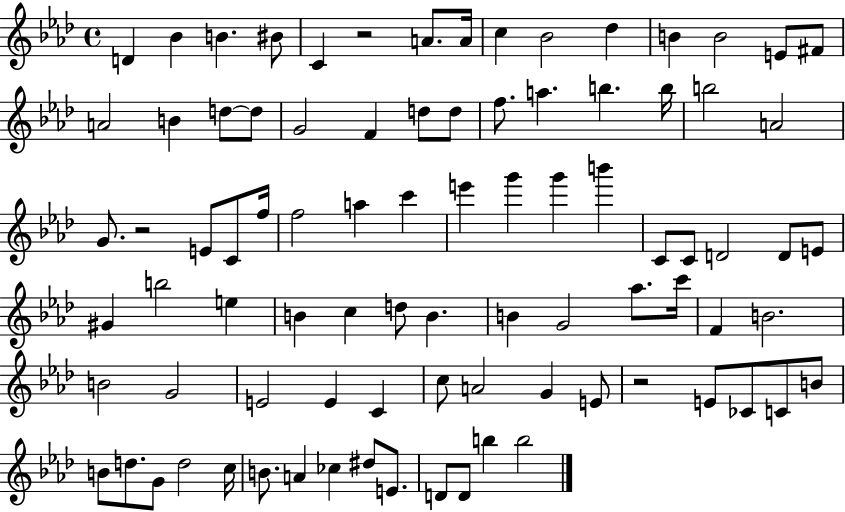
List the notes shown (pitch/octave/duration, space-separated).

D4/q Bb4/q B4/q. B#4/e C4/q R/h A4/e. A4/s C5/q Bb4/h Db5/q B4/q B4/h E4/e F#4/e A4/h B4/q D5/e D5/e G4/h F4/q D5/e D5/e F5/e. A5/q. B5/q. B5/s B5/h A4/h G4/e. R/h E4/e C4/e F5/s F5/h A5/q C6/q E6/q G6/q G6/q B6/q C4/e C4/e D4/h D4/e E4/e G#4/q B5/h E5/q B4/q C5/q D5/e B4/q. B4/q G4/h Ab5/e. C6/s F4/q B4/h. B4/h G4/h E4/h E4/q C4/q C5/e A4/h G4/q E4/e R/h E4/e Cb4/e C4/e B4/e B4/e D5/e. G4/e D5/h C5/s B4/e. A4/q Cb5/q D#5/e E4/e. D4/e D4/e B5/q B5/h